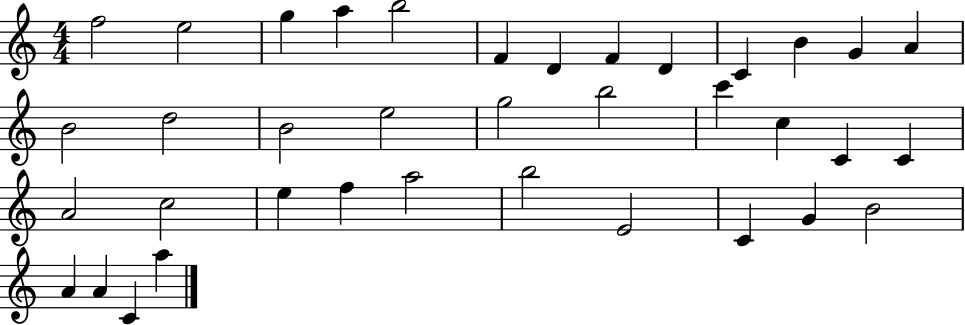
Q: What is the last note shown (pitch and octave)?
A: A5